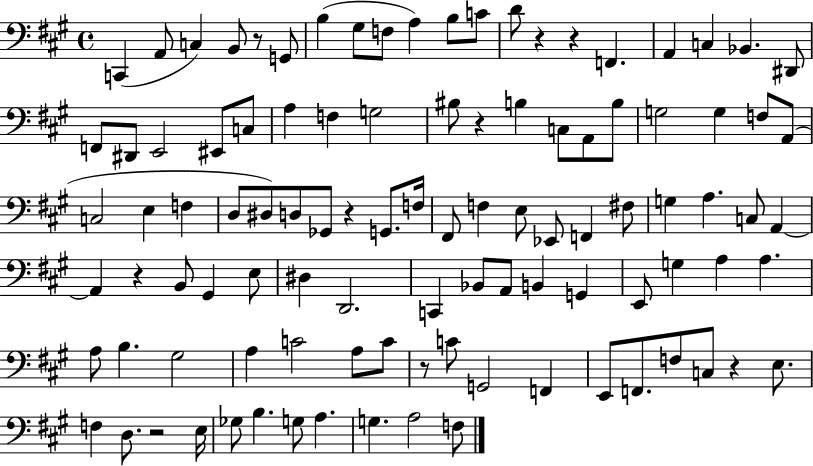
X:1
T:
M:C
L:1/8
K:A clef=bass
(=C,,2 A,, =C,2) B,, z =G,, | (B,2 G, =F, A,2) B, =C | D z2 z2 =F,,3 | A,,2 =C,2 _B,,3 ^D,, |
=F,, ^D,, E,,4 ^E,, =C, | A,2 =F,2 =G,4 | ^B, z2 =B,2 =C, A,, =B, | =G,4 =G,2 =F, (A,, |
=C,4 E,2 =F,2 | D, ^D,) =D, _G,, z2 =G,,3/2 =F,/2 | F,, =F,2 E, _E,, =F,,2 ^F, | =G,2 A,3 =C, A,,2- |
A,,2 z2 B,, G,,2 E, | ^D,2 =D,,6 | =C,,2 _B,, A,, =B,,2 =G,,2 | E,, =G,2 A,2 A,3 |
A, B,3 G,4 | A,2 =C4 A, =C | z =C =G,,4 =F,,2 | E,, =F,,3/2 =F, =C, z2 E,3/2 |
=F,2 D,3/2 z4 E,/2 | _G, B,3 =G, A,3 | =G,3 A,4 =F, |]